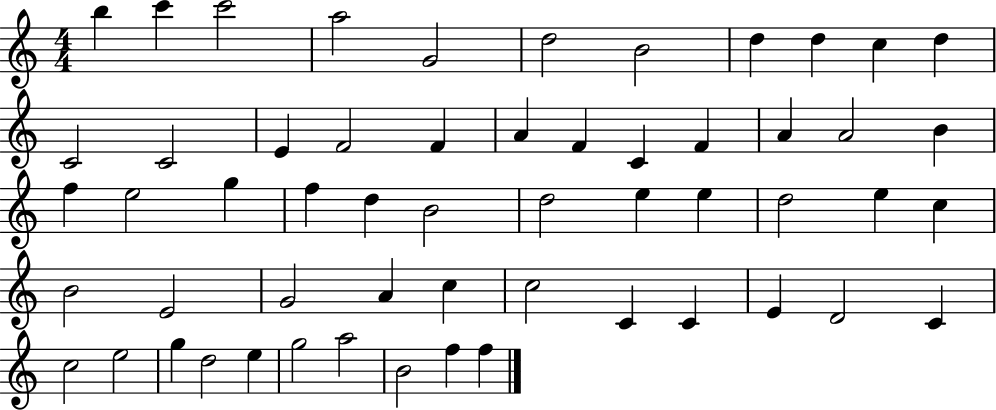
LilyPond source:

{
  \clef treble
  \numericTimeSignature
  \time 4/4
  \key c \major
  b''4 c'''4 c'''2 | a''2 g'2 | d''2 b'2 | d''4 d''4 c''4 d''4 | \break c'2 c'2 | e'4 f'2 f'4 | a'4 f'4 c'4 f'4 | a'4 a'2 b'4 | \break f''4 e''2 g''4 | f''4 d''4 b'2 | d''2 e''4 e''4 | d''2 e''4 c''4 | \break b'2 e'2 | g'2 a'4 c''4 | c''2 c'4 c'4 | e'4 d'2 c'4 | \break c''2 e''2 | g''4 d''2 e''4 | g''2 a''2 | b'2 f''4 f''4 | \break \bar "|."
}